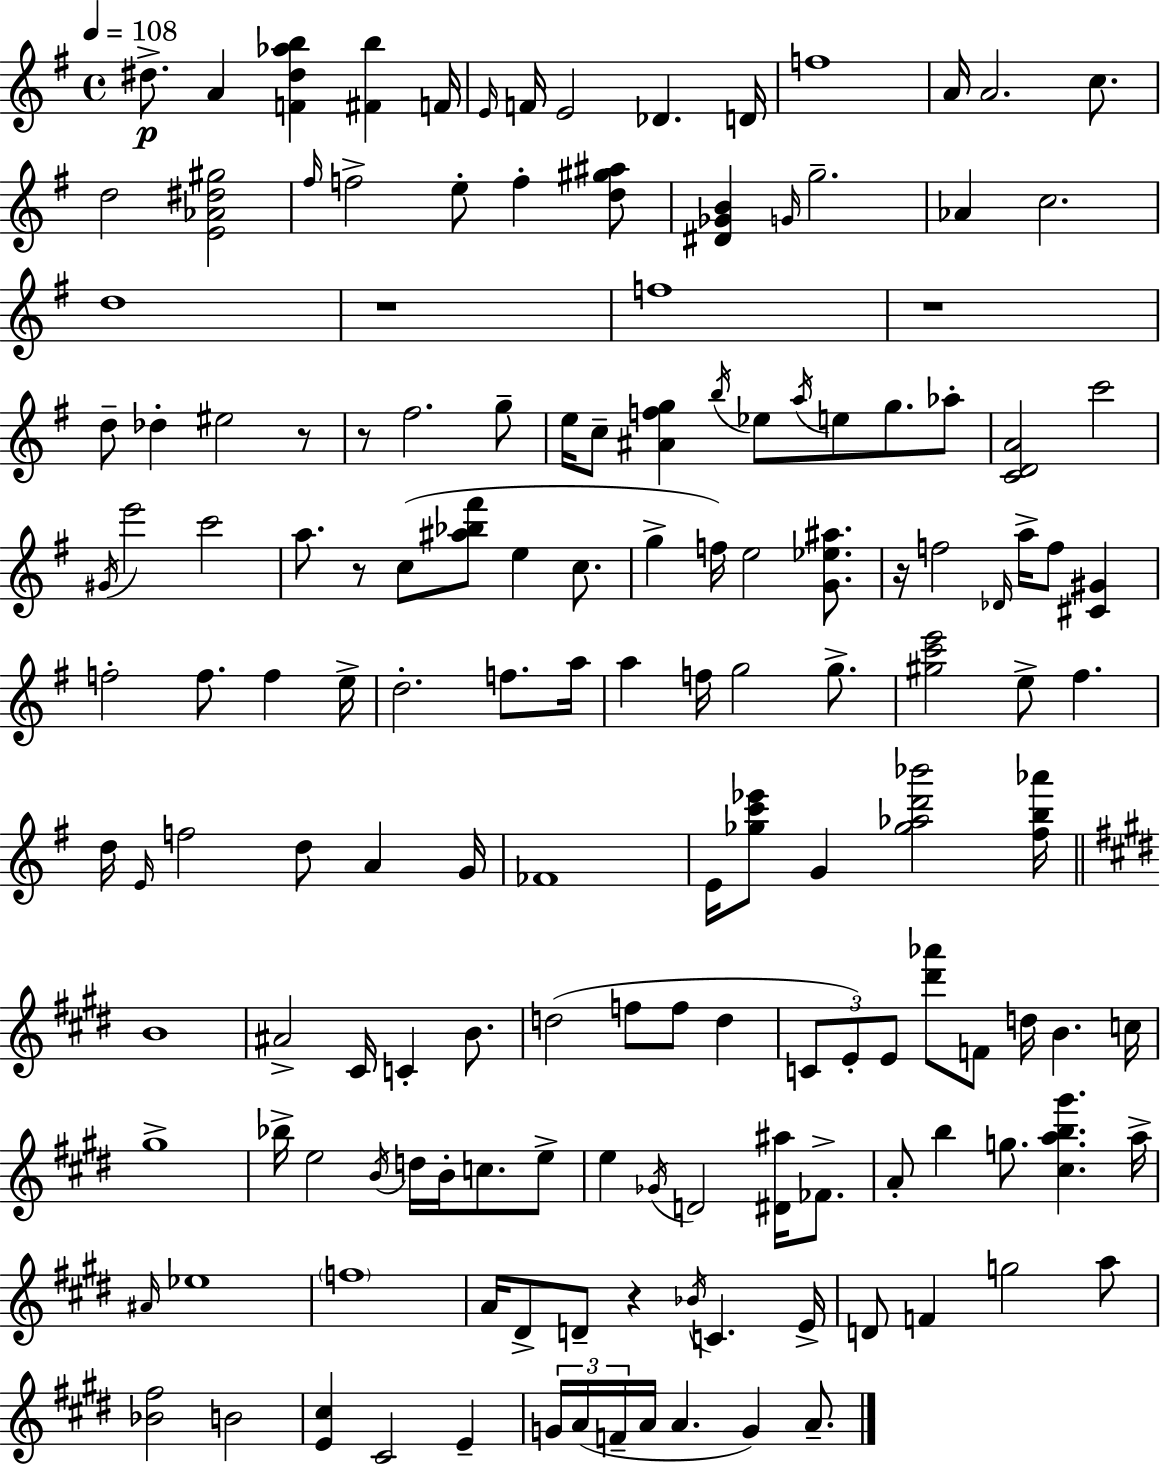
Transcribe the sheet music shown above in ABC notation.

X:1
T:
M:C
L:1/8
Q:1/4=108
K:G
!p!!accent!^d3/2 A2 [=F^d_ab]2 [^Fb]2 =F/2 | {E/2} =F/2 E4 _D3 =D/2 | =f8 | A/2 A6 c3/2 |
d4 [E_A^d^g]4 | {f/2} !accent!=f4 .e .=f2 [d^g^a] | [^D_GB]2 {=G/2} !tenuto!=g6 | _A2 c6 |
d8 | z8 | =f8 | z8 |
!tenuto!d ._d2 ^e4 z | z f6 !tenuto!g | e/2 !tenuto!c [^A=fg]2 {/b/2} _e {/=a/2} =e g3/2 ._a | [CDA]4 c'4 |
{/^G/2} e'4 c'4 | a3/2 z (c [^a_bf'] e2 c3/2 | !accent!g2 =f/2) e4 [G_e^a]3/2 | z/2 =f4 {_D/2} !accent!a/2 =f [^C^G]2 |
.=f4 =f3/2 =f2 !accent!e/2 | .d6 =f3/2 a/2 | a2 =f/2 g4 !accent!g3/2 | [^gc'e']4 !accent!e f3 |
d/2 {E/2} =f4 d A2 G/2 | _F8 | E/2 [_gc'_e'] =G2 [_g_ad'_b']4 [f=b_a']/2 ||
K:E
B8 | !accent!^A4 C/2 .=C2 B3/2 | (=d4 =f =f =d2 | (3=C .E) E [d'_a'] =F =d/2 B3 =c/2 |
!accent!g8 | !accent!_b/2 e4 {/=B/2} =d/2 .=B/2 =c3/2 !accent!e | e2 {/_G/2} =D4 [^D^a]/2 !accent!_F3/2 | .A b2 =g3/2 [cab^g']3 !accent!a/2 |
{^A/2} _e8 | =f8 | A/2 !accent!D !tenuto!=D z2 {/_B/2} =C3 !accent!E/2 | =D =F2 =g4 a |
[_Bf]4 =B4 | [Ec]2 C4 !tenuto!E2 | (3=G/2 (A/2 !tenuto!=F/2 A/2 A3 =G2) !tenuto!A3/2 |]